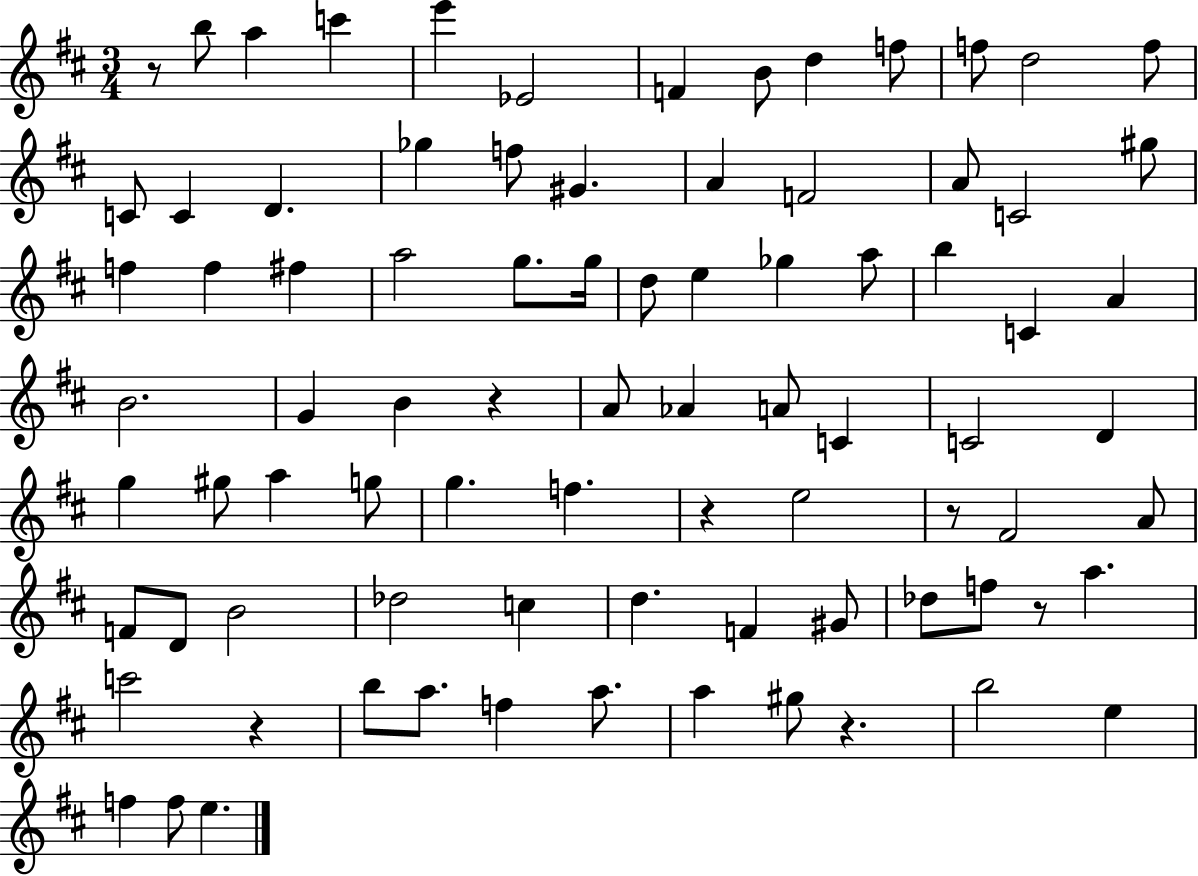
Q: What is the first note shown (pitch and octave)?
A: B5